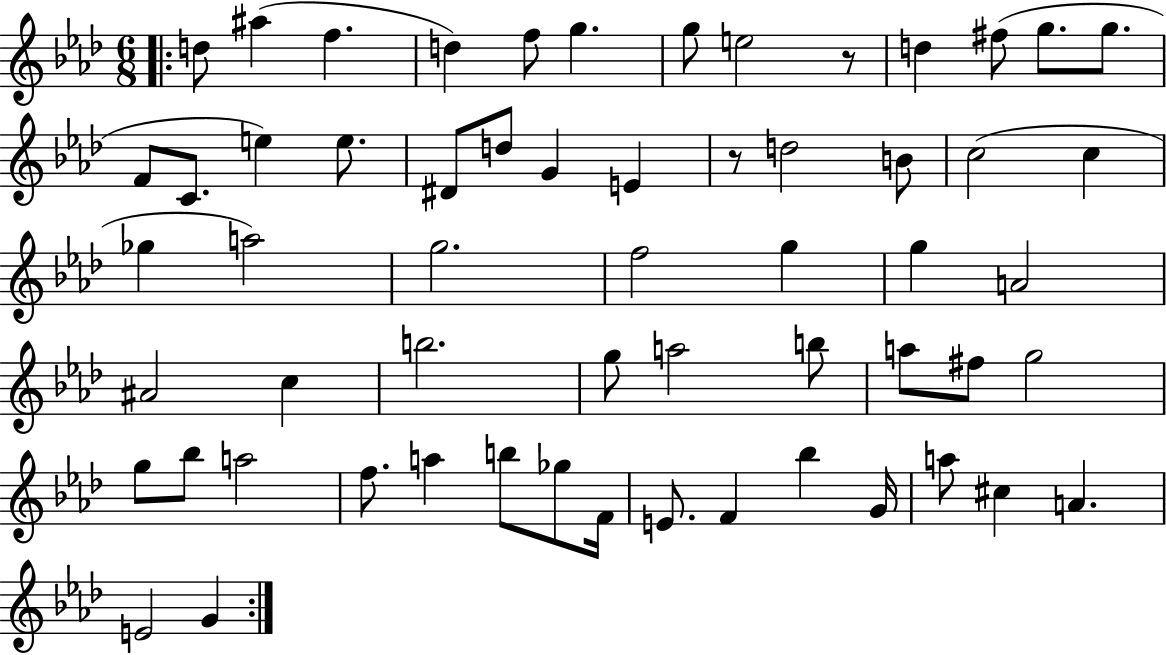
{
  \clef treble
  \numericTimeSignature
  \time 6/8
  \key aes \major
  \repeat volta 2 { \bar ".|:" d''8 ais''4( f''4. | d''4) f''8 g''4. | g''8 e''2 r8 | d''4 fis''8( g''8. g''8. | \break f'8 c'8. e''4) e''8. | dis'8 d''8 g'4 e'4 | r8 d''2 b'8 | c''2( c''4 | \break ges''4 a''2) | g''2. | f''2 g''4 | g''4 a'2 | \break ais'2 c''4 | b''2. | g''8 a''2 b''8 | a''8 fis''8 g''2 | \break g''8 bes''8 a''2 | f''8. a''4 b''8 ges''8 f'16 | e'8. f'4 bes''4 g'16 | a''8 cis''4 a'4. | \break e'2 g'4 | }
}